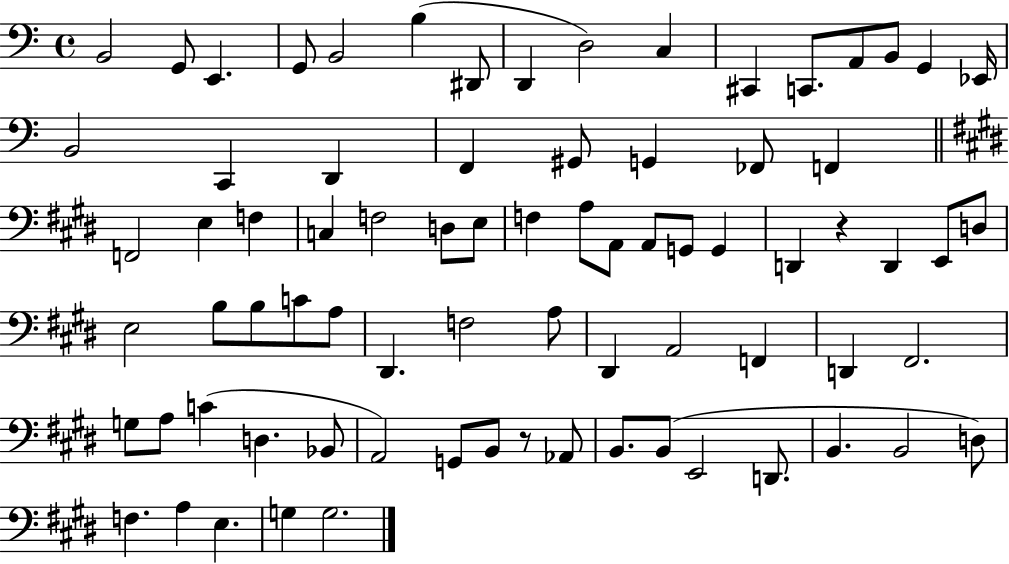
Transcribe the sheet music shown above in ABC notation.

X:1
T:
M:C
L:1/8
K:C clef=bass
B,,4 G,, E,,3 | G,, B,,4 (B,2 ^D,, | D,,2 D,4) C,2 | ^C,,2 =C,,3/2 A,, B,, G,,2 _E,,/2 |
B,,4 C,,2 D,,2 | F,,2 ^G,, =G,,2 _F,, =F,,2 ||
K:E clef=bass
=F,,4 E,2 =F,2 | =C,2 =F,4 =D, E, | =F,2 A, A,, A,, =G,, =G,,2 | =D,,2 z2 =D,,2 E,, =D, |
E,4 B, B, =C A, | D,,3 =F,4 A, | D,,2 A,,4 =F,,2 | =D,,2 F,,6 |
=G, A, (=C2 =D,3 _B,, | A,,4) =G,, B,, z _A,, | B,,3/2 (B,, E,,4 =D,,3/2 | B,,3 B,,4 =D,) |
=F,3 A,2 E,3 | =G,2 =G,6 |]